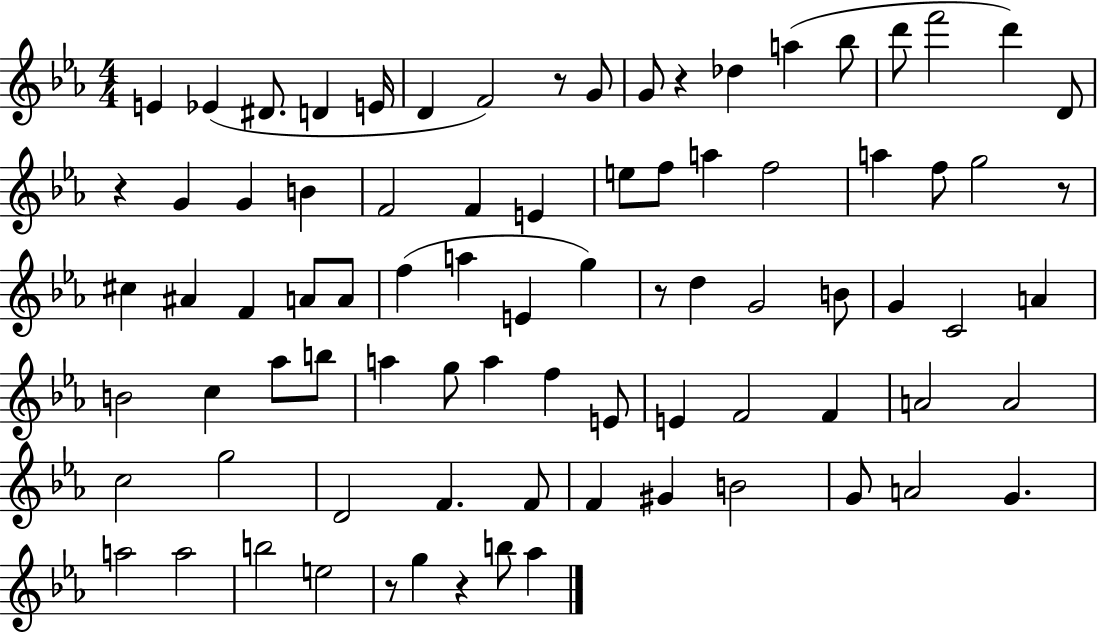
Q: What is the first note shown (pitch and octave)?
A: E4